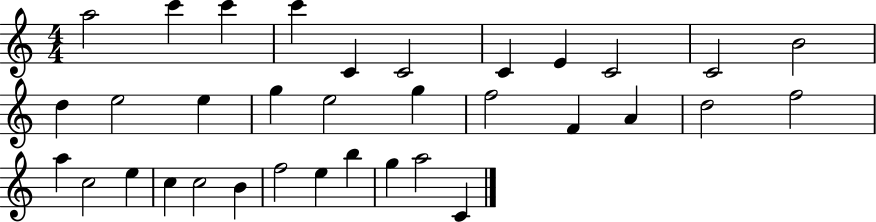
X:1
T:
M:4/4
L:1/8
K:C
a4 c'2 c'2 | c'2 C2 C4 | C2 E2 C4 | C4 B4 |
d2 e4 e2 | g2 e4 g2 | f4 F2 A2 | d4 f4 |
a2 c4 e2 | c2 c4 B2 | f4 e2 b2 | g2 a4 C2 |]